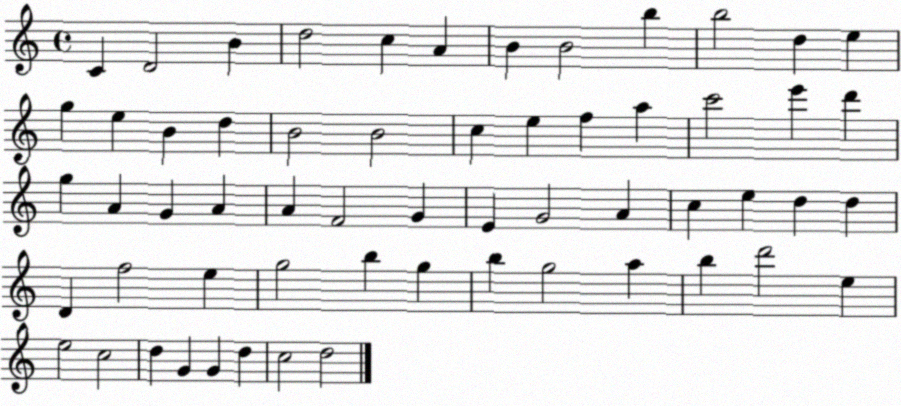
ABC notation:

X:1
T:
M:C
L:1/8
K:C
C2 D4 B2 | d4 c2 A2 | B2 B4 b2 | b4 d2 e2 |
g2 e2 B2 d2 | B4 B4 | c2 e2 f2 a2 | c'4 e'2 d'2 |
g2 A2 G2 A2 | A2 F4 G2 | E2 G4 A2 | c2 e2 d2 d2 |
D2 f4 e2 | g4 b2 g2 | b2 g4 a2 | b2 d'4 e2 |
e4 c4 | d2 G2 G2 d2 | c4 d4 |]